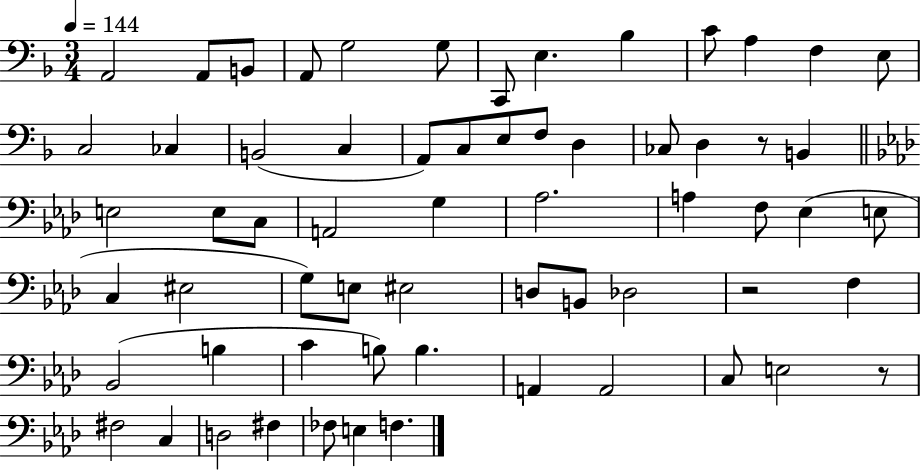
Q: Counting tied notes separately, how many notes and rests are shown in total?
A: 63